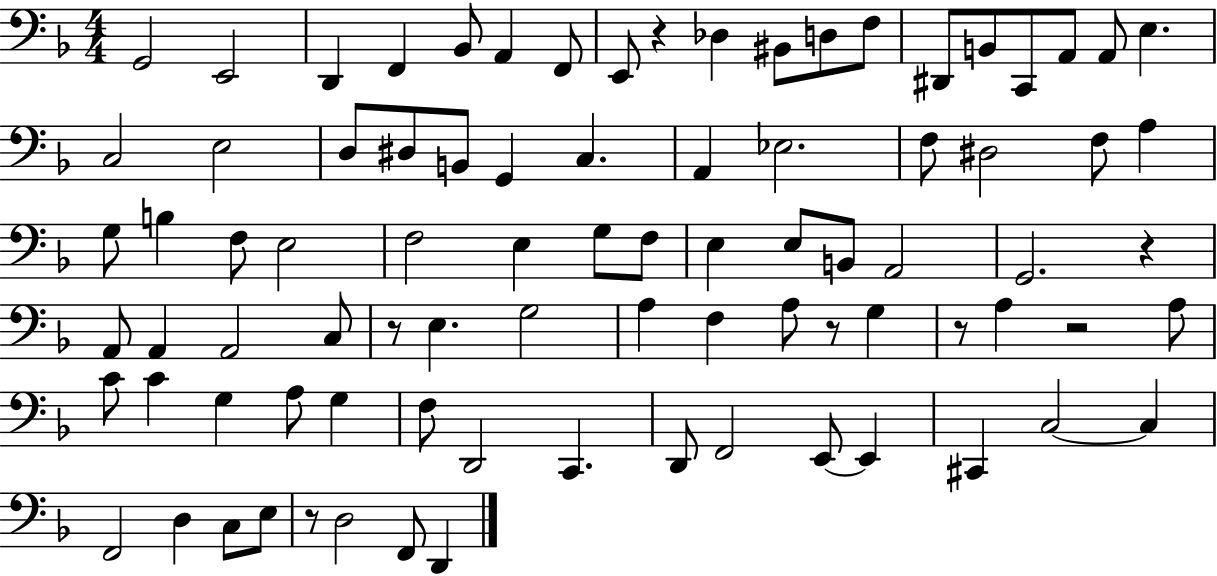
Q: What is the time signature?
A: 4/4